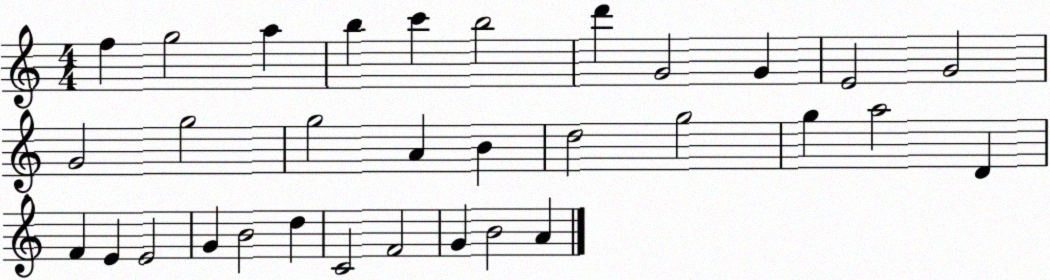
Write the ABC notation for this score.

X:1
T:
M:4/4
L:1/8
K:C
f2 g4 a2 | b2 c'2 b4 | d'2 G4 G2 | E4 G4 |
G4 g4 | g4 A2 B2 | d4 g4 | g2 a4 D2 |
F2 E2 E4 | G2 B4 d2 | C4 F4 | G2 B4 A2 |]